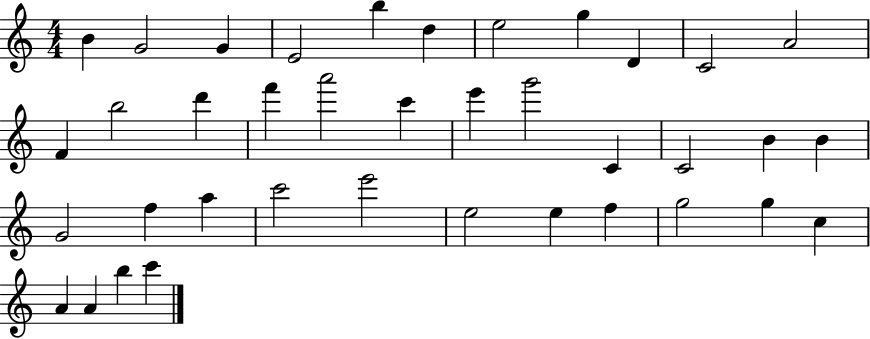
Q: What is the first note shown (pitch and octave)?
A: B4